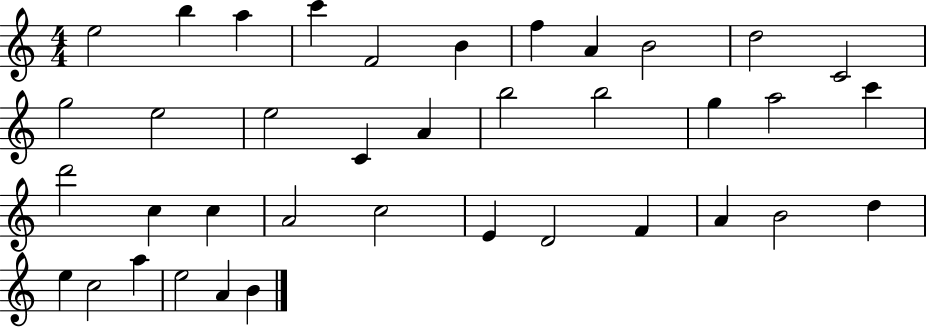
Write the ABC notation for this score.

X:1
T:
M:4/4
L:1/8
K:C
e4 b2 a2 | c'2 F4 B2 | f2 A2 B4 | d4 C4 |
g4 e4 | e4 C2 A2 | b4 b4 | g2 a4 c'2 |
d'4 c2 c2 | A4 c4 | E2 D4 F2 | A2 B4 d2 |
e2 c4 a2 | e4 A2 B2 |]